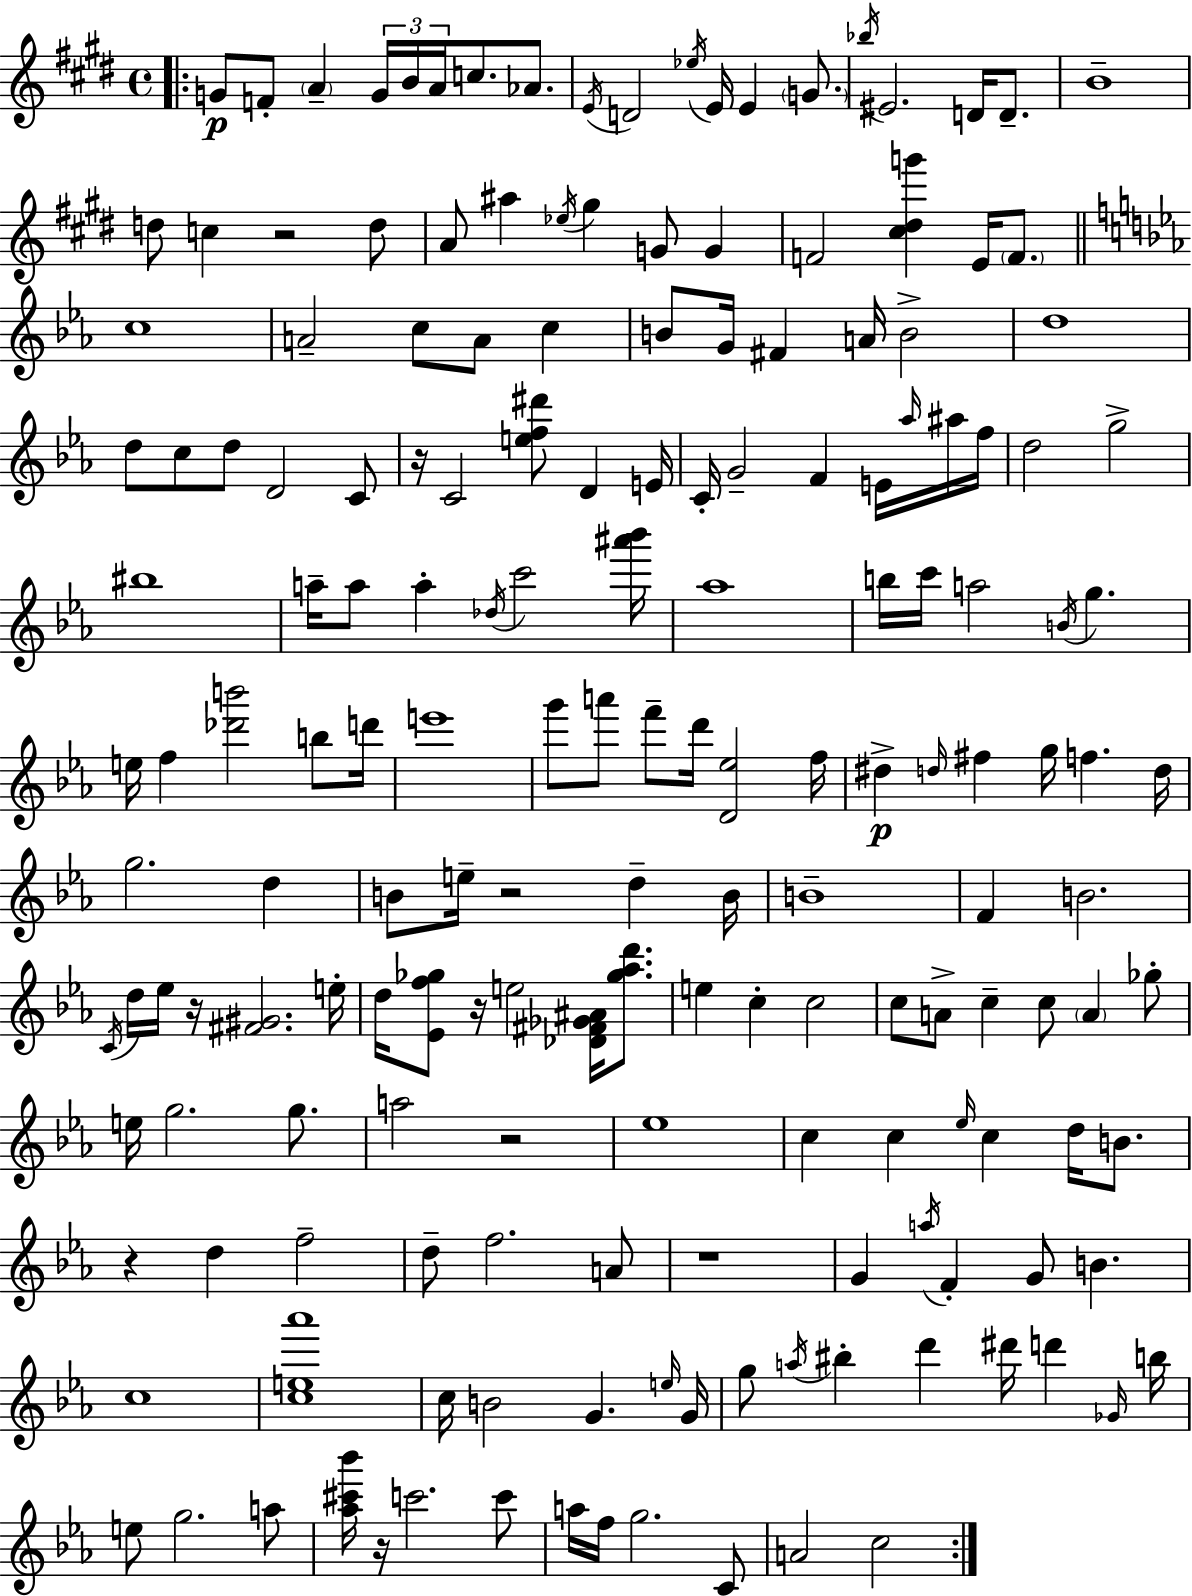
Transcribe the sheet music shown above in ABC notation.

X:1
T:
M:C
L:1/8
K:E
|: !p!=G .=F !tenuto!A2 (3=G/2 B/2 A/2 =c3/2 _A3/2 | {/E/2} =D4 {/_e/2} =E/2 =E2 =G3/2 | {/_b/2} ^E6 =D/2 !tenuto!=D3/2 | !tenuto!B8 |
=d =c2 z4 =d | A ^a2 {/_e/2} g2 =G =G2 | =F4 [cd=g']2 E/2 =F3/2 ||
K:Eb
c8 | !tenuto!=A4 c =A c2 | =B G/2 ^F2 =A/2 !accent!=B4 | d8 |
d c d D4 C | z/2 C4 [=ef^d'] =D2 =E/2 | .C/2 !tenuto!G4 F2 =E/2 {a/2} ^a/2 f/2 | d4 !accent!g4 |
^b8 | !tenuto!=a/2 =a .=a2 {/_d/2} c'4 [^a'b']/2 | a8 | =b/2 c'/2 =a4 {/=B/2} g3 |
=e/2 f2 [_d'=b']4 =b =d'/2 | =e'8 | g' =a' !tenuto!f' d'/2 [De]4 f/2 | !p!!accent!^d2 {=d/2} ^f2 g/2 =f3 =d/2 |
g6 d2 | =B !tenuto!=e/2 z4 !tenuto!d2 =B/2 | !tenuto!=B8 | F2 =B6 |
{/C/2} d/2 e/2 z/2 [^F^G]6 .=e/2 | d/2 [Ef_g] z/2 =e4 [_D^F_G^A]/2 [_g_a=d']3/2 | =e2 .c2 c4 | c !accent!=A !tenuto!c2 c =A2 ._g |
=e/2 g6 g3/2 | =a4 z4 | e8 | c2 c2 {e/2} c2 d/2 =B3/2 |
z2 d2 !tenuto!f4 | !tenuto!d f6 =A | z8 | G2 {/=a/2} .F2 G =B3 |
c8 | [c=ea']8 | c/2 =B4 G3 {=e/2} G/2 | g {/=a/2} .^b2 d'2 ^d'/2 =d'2 {_G/2} =b/2 |
=e g6 =a | [a^c'b']/2 z/2 =c'6 =c' | =a/2 f/2 g6 C | =A4 c4 :|